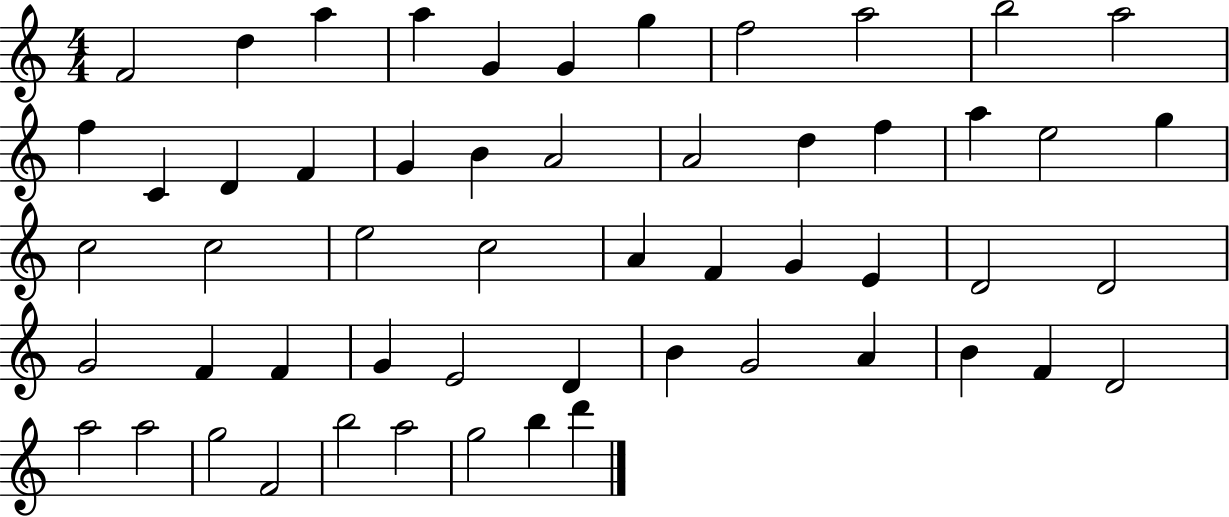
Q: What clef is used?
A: treble